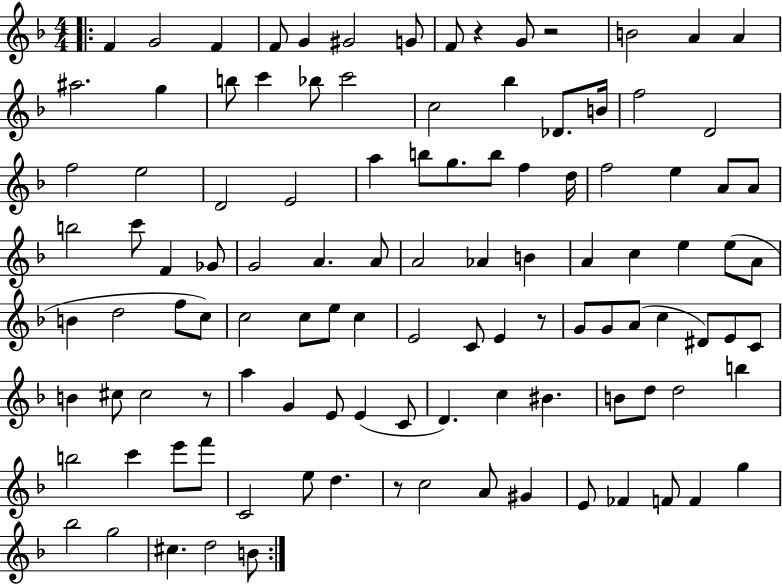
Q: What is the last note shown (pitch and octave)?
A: B4